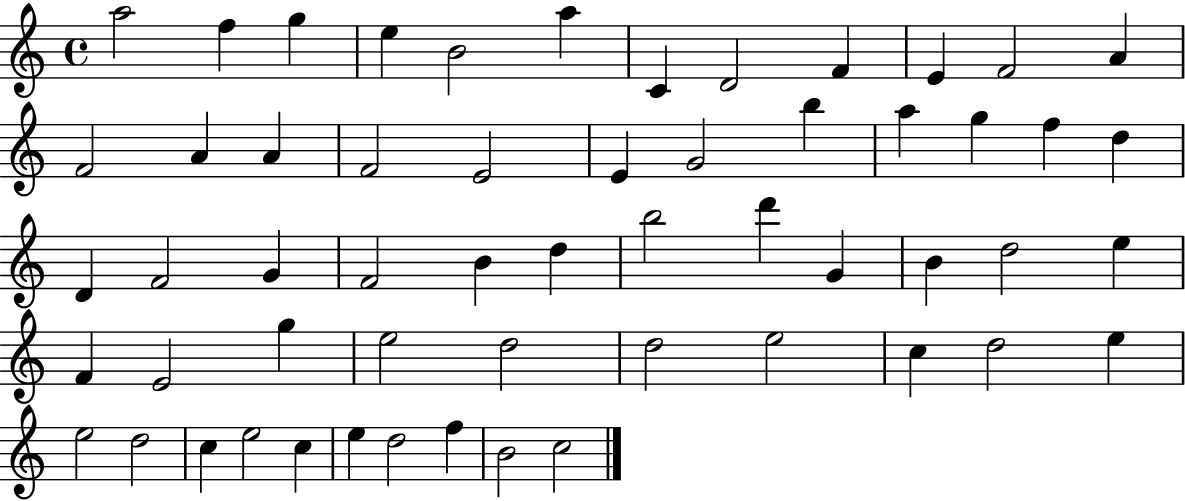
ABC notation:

X:1
T:
M:C
L:1/8
K:C
a4 f2 g2 | e2 B4 a2 | C2 D4 F2 | E2 F4 A2 |
F4 A2 A2 | F4 E4 | E2 G4 b2 | a2 g2 f2 d2 |
D2 F4 G2 | F4 B2 d2 | b4 d'2 G2 | B2 d4 e2 |
F2 E4 g2 | e4 d4 | d4 e4 | c2 d4 e2 |
e4 d4 | c2 e4 c2 | e2 d4 f2 | B4 c4 |]